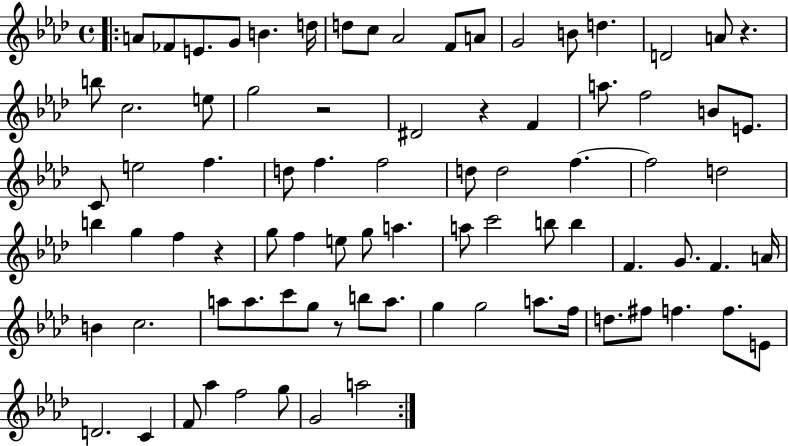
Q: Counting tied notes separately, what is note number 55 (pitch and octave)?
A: C5